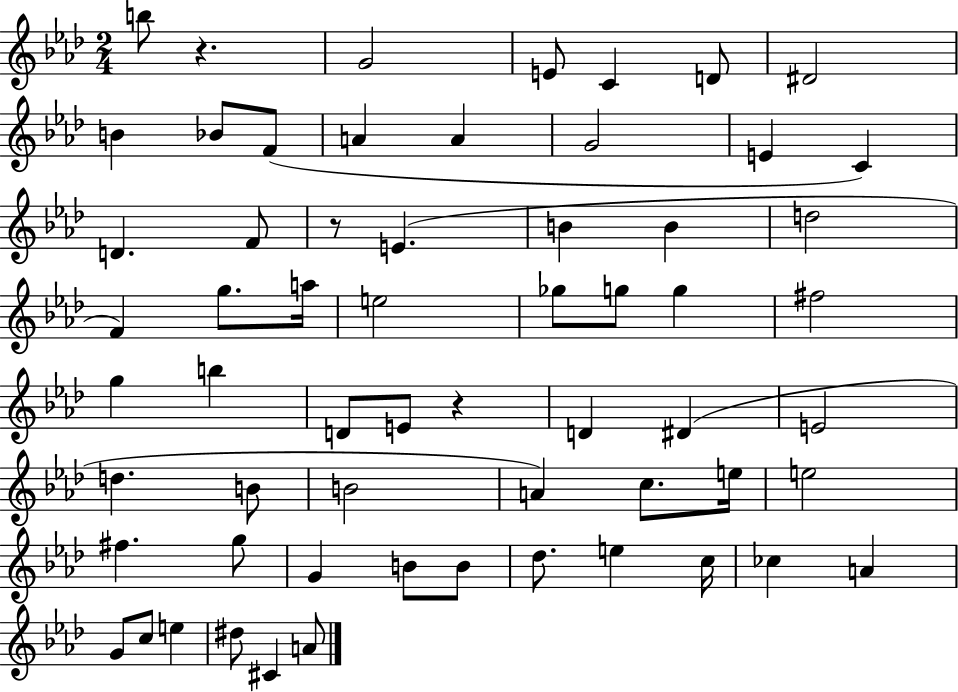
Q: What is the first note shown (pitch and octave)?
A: B5